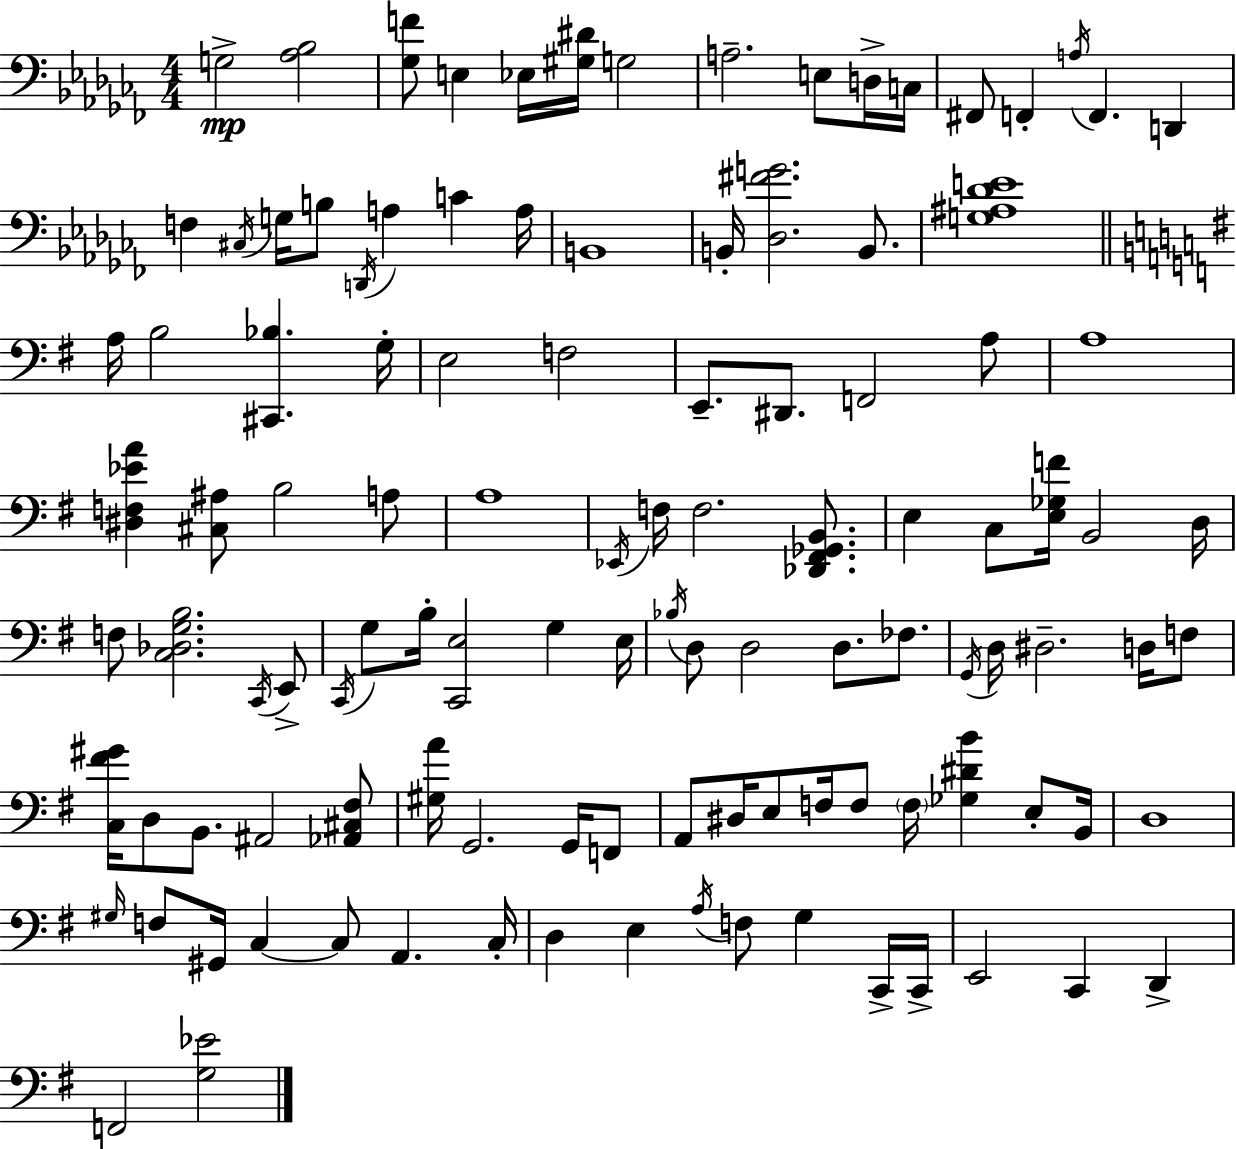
{
  \clef bass
  \numericTimeSignature
  \time 4/4
  \key aes \minor
  g2->\mp <aes bes>2 | <ges f'>8 e4 ees16 <gis dis'>16 g2 | a2.-- e8 d16-> c16 | fis,8 f,4-. \acciaccatura { a16 } f,4. d,4 | \break f4 \acciaccatura { cis16 } g16 b8 \acciaccatura { d,16 } a4 c'4 a16 | b,1 | b,16-. <des fis' g'>2. b,8. | <g ais des' e'>1 | \break \bar "||" \break \key g \major a16 b2 <cis, bes>4. g16-. | e2 f2 | e,8.-- dis,8. f,2 a8 | a1 | \break <dis f ees' a'>4 <cis ais>8 b2 a8 | a1 | \acciaccatura { ees,16 } f16 f2. <des, fis, ges, b,>8. | e4 c8 <e ges f'>16 b,2 d16 | \break f8 <c des g b>2. \acciaccatura { c,16 } e,8-> | \acciaccatura { c,16 } g8 b16-. <c, e>2 g4 e16 | \acciaccatura { bes16 } d8 d2 d8. fes8. | \acciaccatura { g,16 } d16 dis2.-- d16 f8 | \break <c fis' gis'>16 d8 b,8. ais,2 <aes, cis fis>8 | <gis a'>16 g,2. g,16 f,8 | a,8 dis16 e8 f16 f8 \parenthesize f16 <ges dis' b'>4 e8-. b,16 | d1 | \break \grace { gis16 } f8 gis,16 c4~ c8 a,4. c16-. | d4 e4 \acciaccatura { a16 } f8 g4 c,16-> c,16-> | e,2 c,4 d,4-> | f,2 <g ees'>2 | \break \bar "|."
}